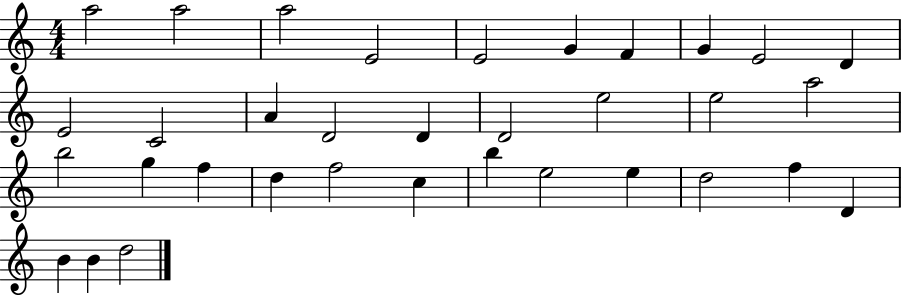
A5/h A5/h A5/h E4/h E4/h G4/q F4/q G4/q E4/h D4/q E4/h C4/h A4/q D4/h D4/q D4/h E5/h E5/h A5/h B5/h G5/q F5/q D5/q F5/h C5/q B5/q E5/h E5/q D5/h F5/q D4/q B4/q B4/q D5/h